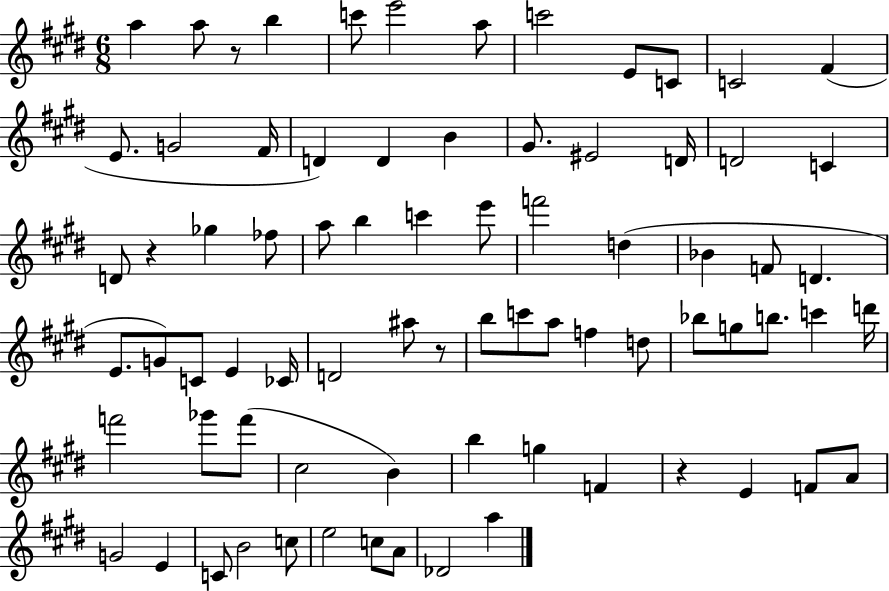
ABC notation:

X:1
T:
M:6/8
L:1/8
K:E
a2 a z b2 | =c' e'4 a | =c'4 E =C | =C4 (F2 |
E3/2 =G4 F/2 | =D2) =D2 B2 | G3/2 ^E4 =D/2 | =D4 =C2 |
=D z2 _g2 _f | a b2 =c'2 e' | =f'4 (=d2 | _B2 =F =D3 |
E3/2 =G) =C E2 _C/2 | =D4 ^a z | b =c' a =f2 =d | _b =g =b3/2 =c'2 =d'/2 |
=f'4 _g' (=f' | c4 B2) | b2 =g2 =F2 | z2 E2 =F A |
=G4 E2 | =C B4 =c | e4 =c A | _D4 a2 |]